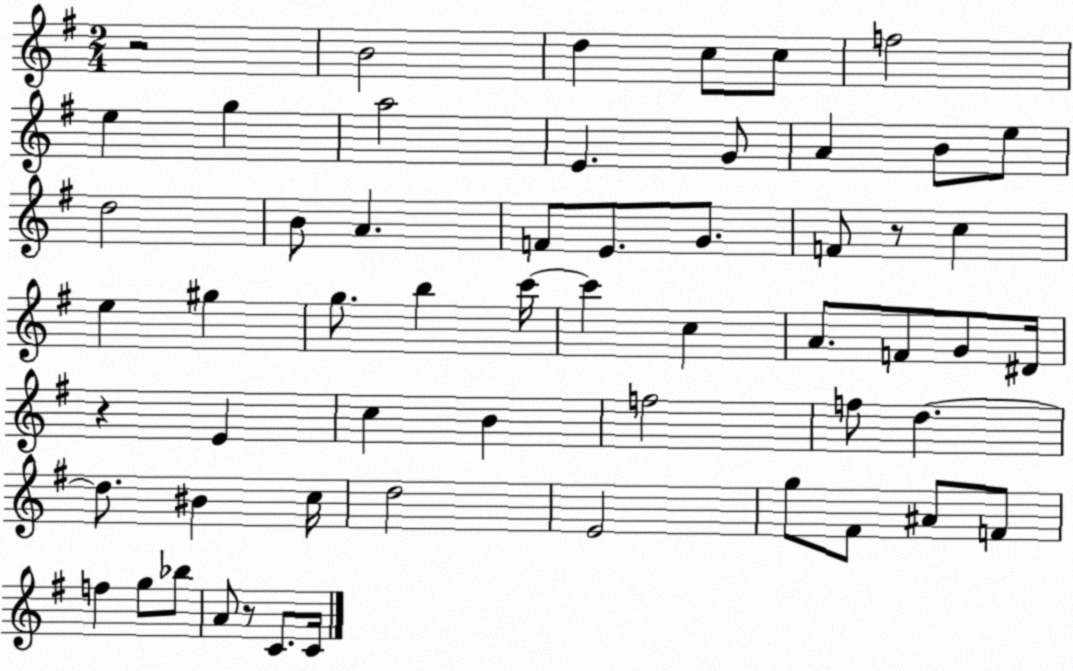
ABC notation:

X:1
T:
M:2/4
L:1/8
K:G
z4 | B4 | d2 c c | =f4 |
e2 g2 | a4 | E3 G | A2 B e |
d4 | B A3 | =F E3/2 G3/2 | =F z c2 |
e2 ^g2 | g3/2 b2 c'/2- | c'2 c2 | A3/2 =F G ^D/2 |
z2 E2 | c2 B2 | =f4 | =f d3- |
d3/2 ^B2 c/2 | d4 | E4 | g F ^A =F |
=f2 g _b | A z C3/2 C/2 |]